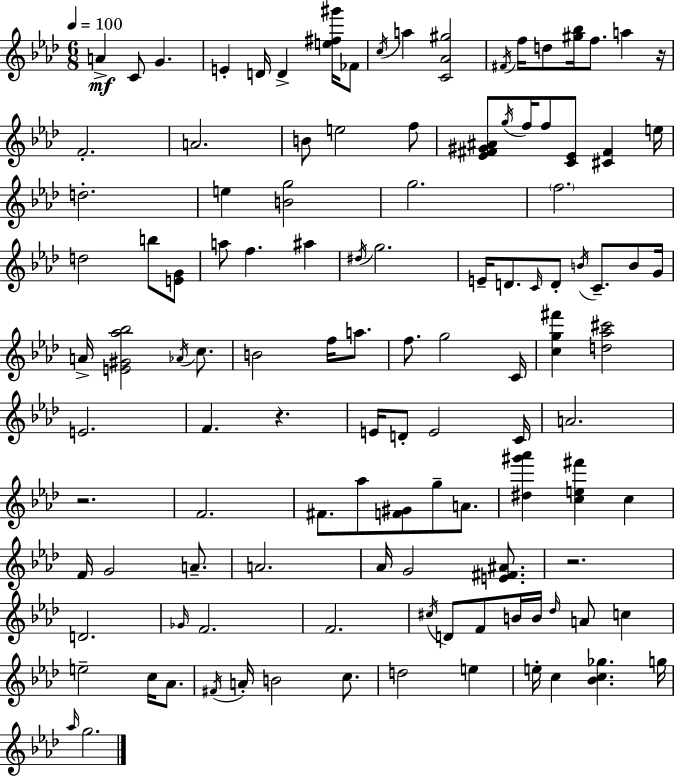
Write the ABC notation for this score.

X:1
T:
M:6/8
L:1/8
Q:1/4=100
K:Ab
!mf!!accent!=A2 C G3 | .=E2 =D/2 !accent!=D2 [=e^f^g']/2 _F | {/c/2} =a2 [C_A^g]4 | {/^F/2} =f/2 =d [^gb]/2 =f3/2 =a2 z/2 |
.F6 | =A6 | =B =e4 f | [E^F^G^A] {/=g/2} =f/2 =f [CE] [^C^F]2 =e/2 |
.=d6 | =e2 [=Bg]4 | g6 | f6 |
=d4 =b [=EG] | =a f3 ^a2 | {/^d/2} g6 | !tenuto!=E/2 =D3/2 {C/2} .=D {/=B/2} !tenuto!C3/2 =B G/2 |
!accent!=A/2 [=E^G_ab]4 {/_A/2} c3/2 | =B4 f/2 =a3/2 | f3/2 g4 C/2 | [cg^f']2 [=da^c']4 |
=E6 | F3 z3 | =E/2 .=D =E4 C/2 | =A6 |
z6 | F6 | ^F3/2 a [=F^G] !tenuto!=g =A3/2 | [^d^g'a']2 [c=e^f']2 c2 |
F/2 G4 !tenuto!=A3/2 | =A6 | A/2 G4 [=E^F^A]3/2 | z6 |
=D6 | {_G/2} F6 | F6 | {/^c/2} =D F =B/2 =B/2 {_d/2} =A =c2 |
!tenuto!=e4 c/2 A3/2 | {/^F/2} .=A/2 =B4 c3/2 | =d4 =e2 | .=e/2 c2 [Bc_g]3 =g/2 |
{a/2} g6 |]